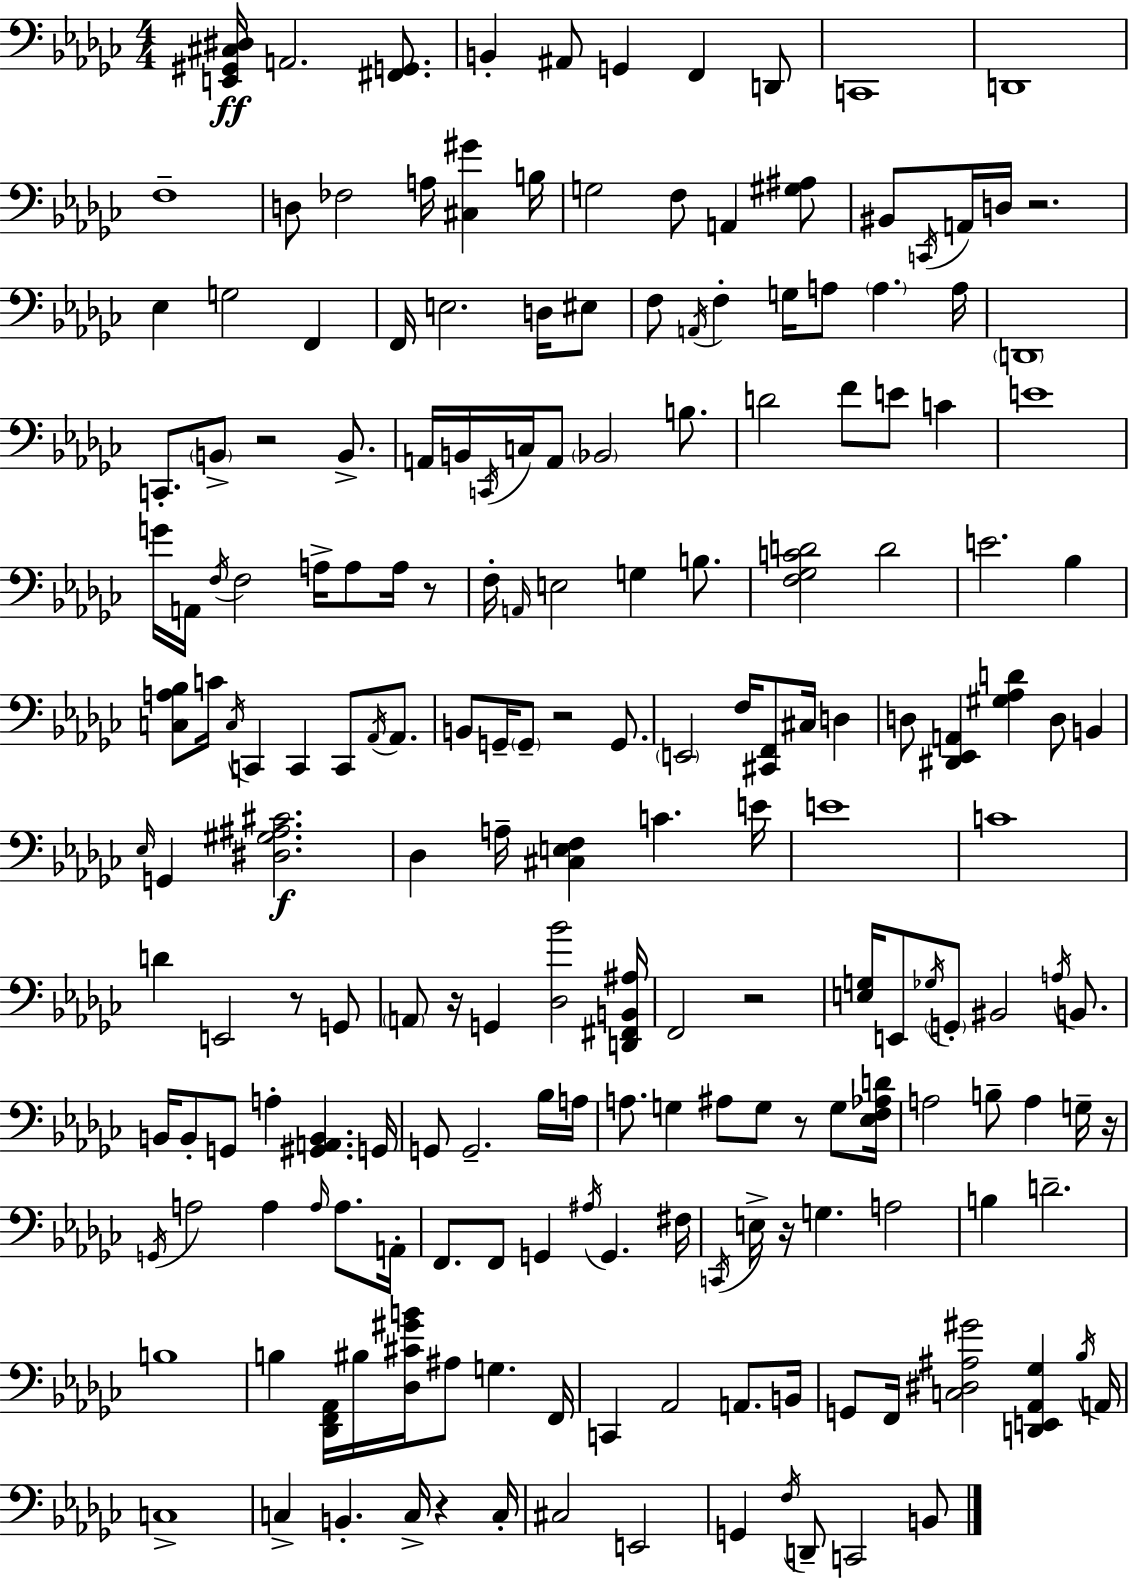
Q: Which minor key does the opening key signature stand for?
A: Eb minor